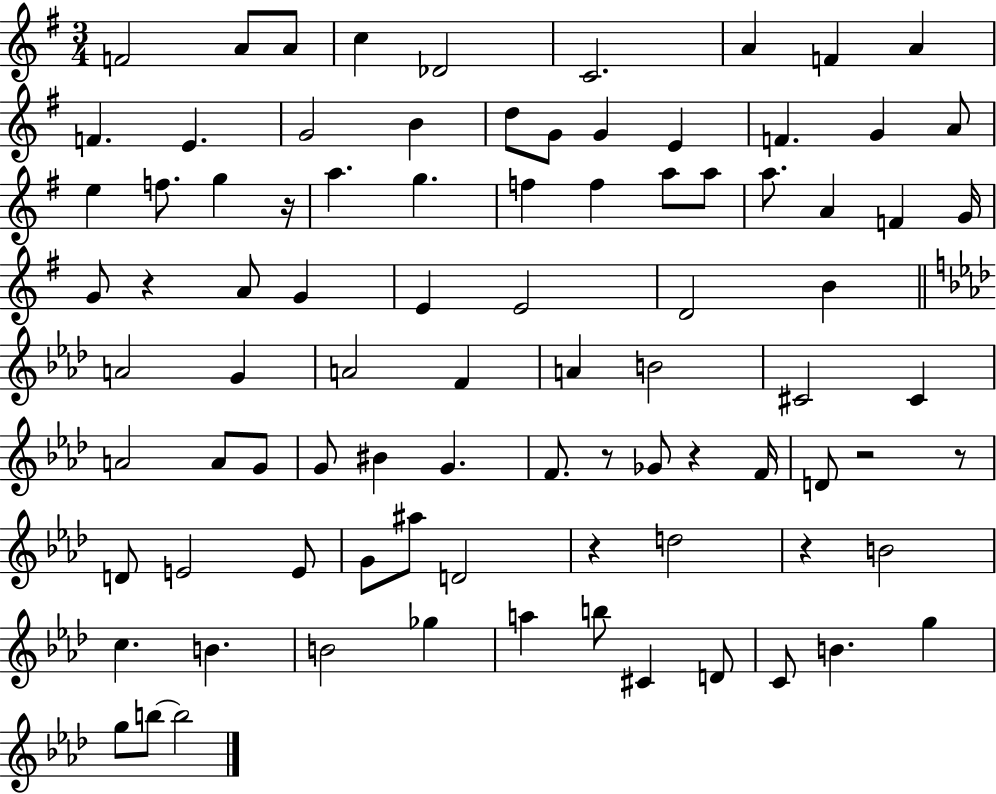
F4/h A4/e A4/e C5/q Db4/h C4/h. A4/q F4/q A4/q F4/q. E4/q. G4/h B4/q D5/e G4/e G4/q E4/q F4/q. G4/q A4/e E5/q F5/e. G5/q R/s A5/q. G5/q. F5/q F5/q A5/e A5/e A5/e. A4/q F4/q G4/s G4/e R/q A4/e G4/q E4/q E4/h D4/h B4/q A4/h G4/q A4/h F4/q A4/q B4/h C#4/h C#4/q A4/h A4/e G4/e G4/e B#4/q G4/q. F4/e. R/e Gb4/e R/q F4/s D4/e R/h R/e D4/e E4/h E4/e G4/e A#5/e D4/h R/q D5/h R/q B4/h C5/q. B4/q. B4/h Gb5/q A5/q B5/e C#4/q D4/e C4/e B4/q. G5/q G5/e B5/e B5/h